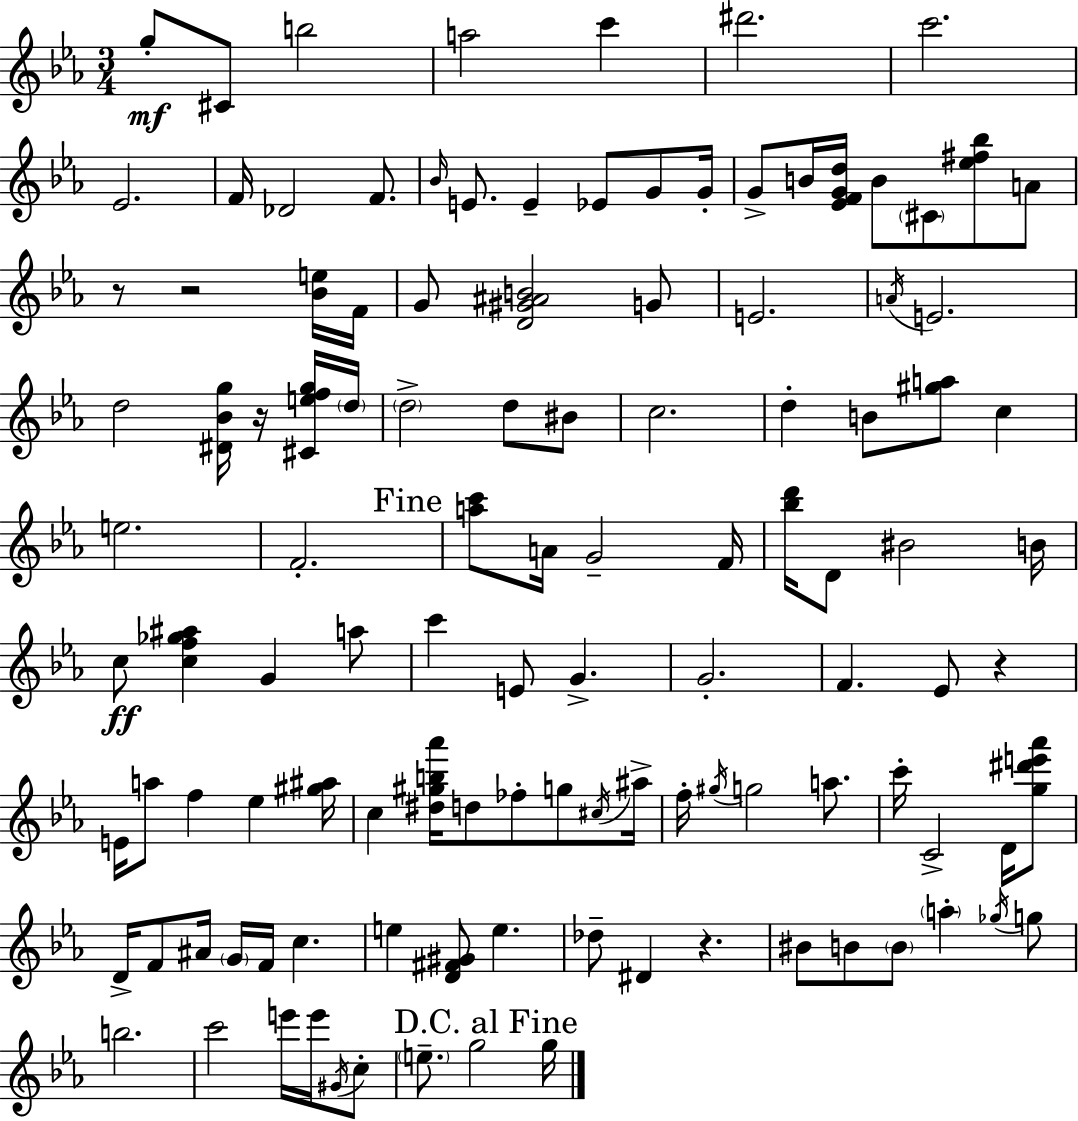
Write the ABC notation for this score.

X:1
T:
M:3/4
L:1/8
K:Eb
!mf!.g ^C =b4 | =a4 c'2 | ^d'6 | c'6 |
E6 | F/2 _D4 F3/2 | {B/2} =E3/2 !tenuto!=E2 _E G .G/2 | !accent!G =B/2 [EFGd]/2 =B ^C [e^f_b] =A |
z z4 [B=e]/2 F/2 | G [D^G^A=B]4 =G | =E6 | {/=A/2} =E6 |
d4 [^DBg]/2 z/2 [^C=efg]/2 =d/2 | !accent!d4 d ^B | c6 | .d2 =B [^g=a] c2 |
=e6 | .F6 "^Fine"| [=ac'] =A/2 !tenuto!G4 F/2 | [bd']/2 D ^B4 =B/2 |
!ff!c [cf_g^a]2 =G2 =a | c'2 =E !accent!G3 | .G6 | F3 E z2 |
=E/2 =a f2 _e2 [^g^a]/2 | c2 [^d^g=ba']/2 =d ._f =g {/^c/2} !accent!^a/2 | .f/2 {/^g/2} =g4 =a3/2 | .c'/2 !accent!C4 D/2 [g^d'=e'a'] |
!accent!D/2 F ^A/2 G/2 F/2 c3 | =e2 [D^F^G] =e3 | !tenuto!_d ^D2 z3 | ^B =B =B .=a2 {/_g/2} =g |
=b6 | c'4 =e'/2 =e'/2 {/^G/2} .c | !tenuto!=e3/2 g4 g/2 "^D.C. al Fine"|]